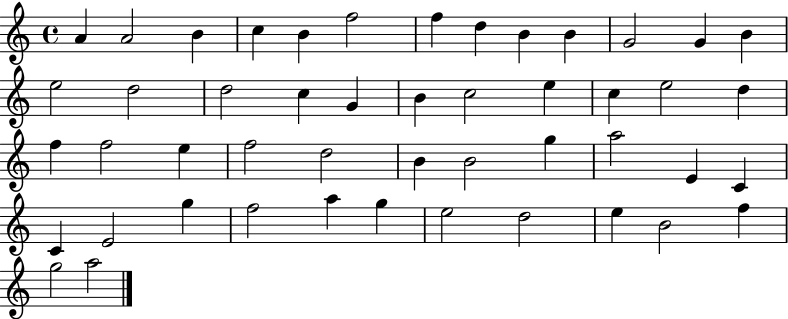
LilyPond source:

{
  \clef treble
  \time 4/4
  \defaultTimeSignature
  \key c \major
  a'4 a'2 b'4 | c''4 b'4 f''2 | f''4 d''4 b'4 b'4 | g'2 g'4 b'4 | \break e''2 d''2 | d''2 c''4 g'4 | b'4 c''2 e''4 | c''4 e''2 d''4 | \break f''4 f''2 e''4 | f''2 d''2 | b'4 b'2 g''4 | a''2 e'4 c'4 | \break c'4 e'2 g''4 | f''2 a''4 g''4 | e''2 d''2 | e''4 b'2 f''4 | \break g''2 a''2 | \bar "|."
}